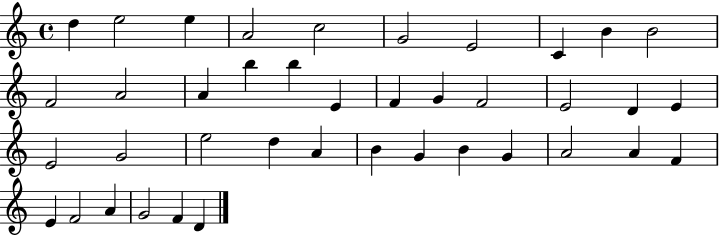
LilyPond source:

{
  \clef treble
  \time 4/4
  \defaultTimeSignature
  \key c \major
  d''4 e''2 e''4 | a'2 c''2 | g'2 e'2 | c'4 b'4 b'2 | \break f'2 a'2 | a'4 b''4 b''4 e'4 | f'4 g'4 f'2 | e'2 d'4 e'4 | \break e'2 g'2 | e''2 d''4 a'4 | b'4 g'4 b'4 g'4 | a'2 a'4 f'4 | \break e'4 f'2 a'4 | g'2 f'4 d'4 | \bar "|."
}